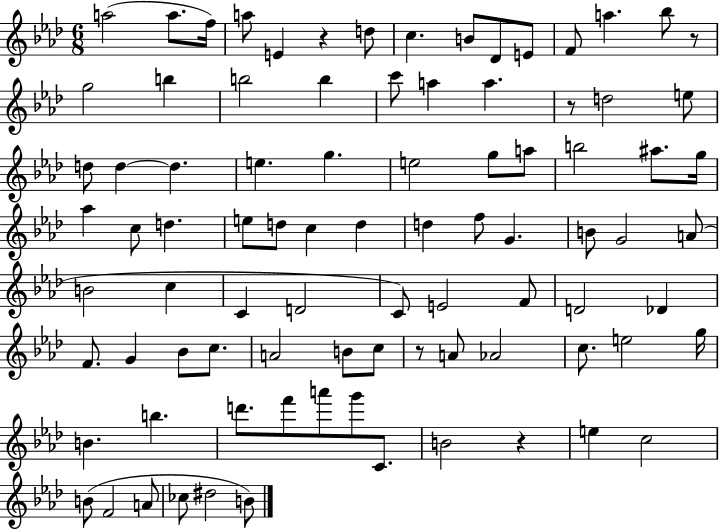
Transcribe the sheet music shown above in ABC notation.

X:1
T:
M:6/8
L:1/8
K:Ab
(=a4 =a3/2 f/2) | =a =E2 z2 =d | c3 =B D =E | F =a3 b z |
g4 =b2 | =b4 =b2 | c' =a2 =a3 | z =d4 =e |
=d =d2- =d3 | =e3 g3 | =e4 g =a | =b4 ^a3/2 g/2 |
a2 c =d3 | =e =d c2 =d2 | =d2 f G3 | =B G4 (=A |
=B4 c2 | C2 =D4 | C) =E4 F | =D4 _D2 |
F3/2 G2 B c3/2 | =A4 =B c | z =A _A4 | c3/2 =e4 g/2 |
=B3 =b3 | =d'3/2 f' =a' g' C3/2 | =B4 z2 | =e2 c4 |
(=B F4 =A | _c ^d4 =B) |]